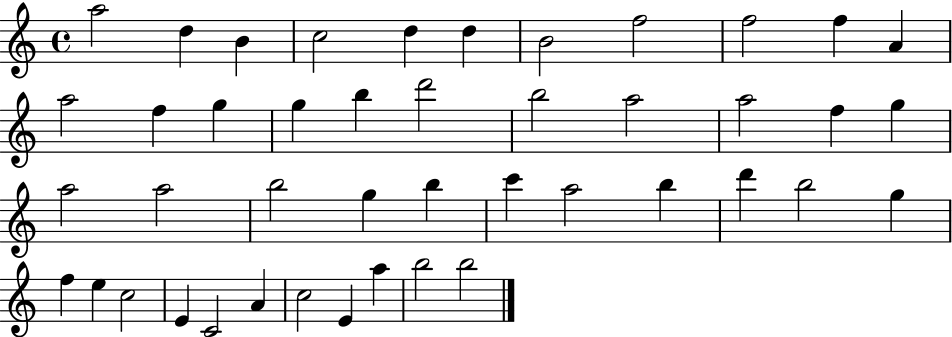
{
  \clef treble
  \time 4/4
  \defaultTimeSignature
  \key c \major
  a''2 d''4 b'4 | c''2 d''4 d''4 | b'2 f''2 | f''2 f''4 a'4 | \break a''2 f''4 g''4 | g''4 b''4 d'''2 | b''2 a''2 | a''2 f''4 g''4 | \break a''2 a''2 | b''2 g''4 b''4 | c'''4 a''2 b''4 | d'''4 b''2 g''4 | \break f''4 e''4 c''2 | e'4 c'2 a'4 | c''2 e'4 a''4 | b''2 b''2 | \break \bar "|."
}